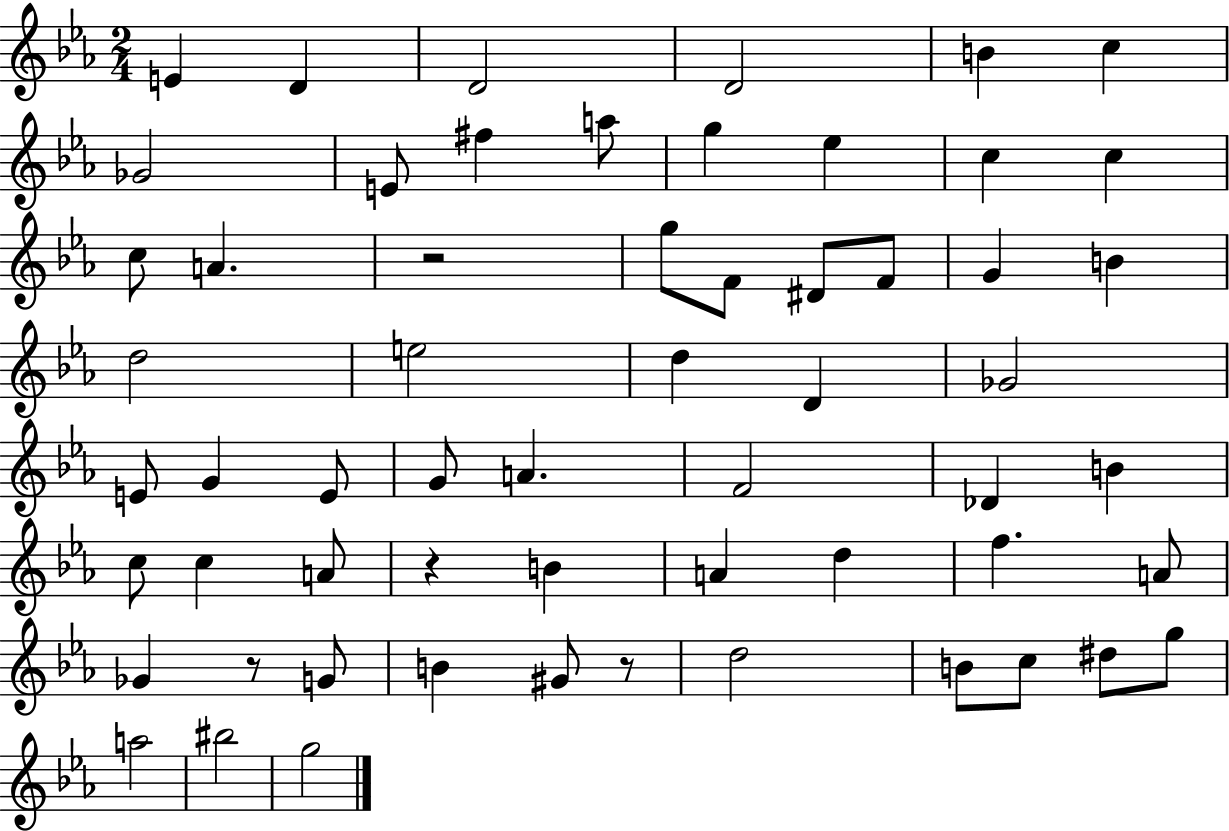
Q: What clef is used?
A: treble